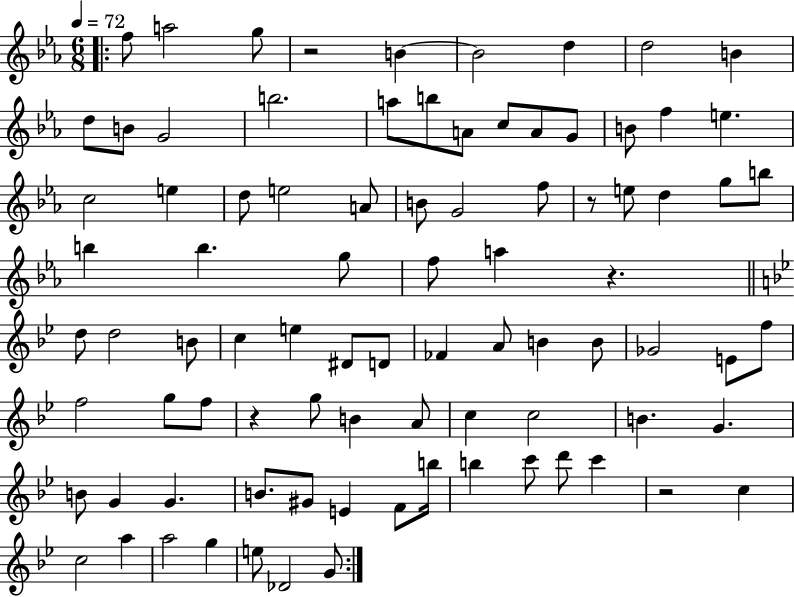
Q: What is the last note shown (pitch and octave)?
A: G4